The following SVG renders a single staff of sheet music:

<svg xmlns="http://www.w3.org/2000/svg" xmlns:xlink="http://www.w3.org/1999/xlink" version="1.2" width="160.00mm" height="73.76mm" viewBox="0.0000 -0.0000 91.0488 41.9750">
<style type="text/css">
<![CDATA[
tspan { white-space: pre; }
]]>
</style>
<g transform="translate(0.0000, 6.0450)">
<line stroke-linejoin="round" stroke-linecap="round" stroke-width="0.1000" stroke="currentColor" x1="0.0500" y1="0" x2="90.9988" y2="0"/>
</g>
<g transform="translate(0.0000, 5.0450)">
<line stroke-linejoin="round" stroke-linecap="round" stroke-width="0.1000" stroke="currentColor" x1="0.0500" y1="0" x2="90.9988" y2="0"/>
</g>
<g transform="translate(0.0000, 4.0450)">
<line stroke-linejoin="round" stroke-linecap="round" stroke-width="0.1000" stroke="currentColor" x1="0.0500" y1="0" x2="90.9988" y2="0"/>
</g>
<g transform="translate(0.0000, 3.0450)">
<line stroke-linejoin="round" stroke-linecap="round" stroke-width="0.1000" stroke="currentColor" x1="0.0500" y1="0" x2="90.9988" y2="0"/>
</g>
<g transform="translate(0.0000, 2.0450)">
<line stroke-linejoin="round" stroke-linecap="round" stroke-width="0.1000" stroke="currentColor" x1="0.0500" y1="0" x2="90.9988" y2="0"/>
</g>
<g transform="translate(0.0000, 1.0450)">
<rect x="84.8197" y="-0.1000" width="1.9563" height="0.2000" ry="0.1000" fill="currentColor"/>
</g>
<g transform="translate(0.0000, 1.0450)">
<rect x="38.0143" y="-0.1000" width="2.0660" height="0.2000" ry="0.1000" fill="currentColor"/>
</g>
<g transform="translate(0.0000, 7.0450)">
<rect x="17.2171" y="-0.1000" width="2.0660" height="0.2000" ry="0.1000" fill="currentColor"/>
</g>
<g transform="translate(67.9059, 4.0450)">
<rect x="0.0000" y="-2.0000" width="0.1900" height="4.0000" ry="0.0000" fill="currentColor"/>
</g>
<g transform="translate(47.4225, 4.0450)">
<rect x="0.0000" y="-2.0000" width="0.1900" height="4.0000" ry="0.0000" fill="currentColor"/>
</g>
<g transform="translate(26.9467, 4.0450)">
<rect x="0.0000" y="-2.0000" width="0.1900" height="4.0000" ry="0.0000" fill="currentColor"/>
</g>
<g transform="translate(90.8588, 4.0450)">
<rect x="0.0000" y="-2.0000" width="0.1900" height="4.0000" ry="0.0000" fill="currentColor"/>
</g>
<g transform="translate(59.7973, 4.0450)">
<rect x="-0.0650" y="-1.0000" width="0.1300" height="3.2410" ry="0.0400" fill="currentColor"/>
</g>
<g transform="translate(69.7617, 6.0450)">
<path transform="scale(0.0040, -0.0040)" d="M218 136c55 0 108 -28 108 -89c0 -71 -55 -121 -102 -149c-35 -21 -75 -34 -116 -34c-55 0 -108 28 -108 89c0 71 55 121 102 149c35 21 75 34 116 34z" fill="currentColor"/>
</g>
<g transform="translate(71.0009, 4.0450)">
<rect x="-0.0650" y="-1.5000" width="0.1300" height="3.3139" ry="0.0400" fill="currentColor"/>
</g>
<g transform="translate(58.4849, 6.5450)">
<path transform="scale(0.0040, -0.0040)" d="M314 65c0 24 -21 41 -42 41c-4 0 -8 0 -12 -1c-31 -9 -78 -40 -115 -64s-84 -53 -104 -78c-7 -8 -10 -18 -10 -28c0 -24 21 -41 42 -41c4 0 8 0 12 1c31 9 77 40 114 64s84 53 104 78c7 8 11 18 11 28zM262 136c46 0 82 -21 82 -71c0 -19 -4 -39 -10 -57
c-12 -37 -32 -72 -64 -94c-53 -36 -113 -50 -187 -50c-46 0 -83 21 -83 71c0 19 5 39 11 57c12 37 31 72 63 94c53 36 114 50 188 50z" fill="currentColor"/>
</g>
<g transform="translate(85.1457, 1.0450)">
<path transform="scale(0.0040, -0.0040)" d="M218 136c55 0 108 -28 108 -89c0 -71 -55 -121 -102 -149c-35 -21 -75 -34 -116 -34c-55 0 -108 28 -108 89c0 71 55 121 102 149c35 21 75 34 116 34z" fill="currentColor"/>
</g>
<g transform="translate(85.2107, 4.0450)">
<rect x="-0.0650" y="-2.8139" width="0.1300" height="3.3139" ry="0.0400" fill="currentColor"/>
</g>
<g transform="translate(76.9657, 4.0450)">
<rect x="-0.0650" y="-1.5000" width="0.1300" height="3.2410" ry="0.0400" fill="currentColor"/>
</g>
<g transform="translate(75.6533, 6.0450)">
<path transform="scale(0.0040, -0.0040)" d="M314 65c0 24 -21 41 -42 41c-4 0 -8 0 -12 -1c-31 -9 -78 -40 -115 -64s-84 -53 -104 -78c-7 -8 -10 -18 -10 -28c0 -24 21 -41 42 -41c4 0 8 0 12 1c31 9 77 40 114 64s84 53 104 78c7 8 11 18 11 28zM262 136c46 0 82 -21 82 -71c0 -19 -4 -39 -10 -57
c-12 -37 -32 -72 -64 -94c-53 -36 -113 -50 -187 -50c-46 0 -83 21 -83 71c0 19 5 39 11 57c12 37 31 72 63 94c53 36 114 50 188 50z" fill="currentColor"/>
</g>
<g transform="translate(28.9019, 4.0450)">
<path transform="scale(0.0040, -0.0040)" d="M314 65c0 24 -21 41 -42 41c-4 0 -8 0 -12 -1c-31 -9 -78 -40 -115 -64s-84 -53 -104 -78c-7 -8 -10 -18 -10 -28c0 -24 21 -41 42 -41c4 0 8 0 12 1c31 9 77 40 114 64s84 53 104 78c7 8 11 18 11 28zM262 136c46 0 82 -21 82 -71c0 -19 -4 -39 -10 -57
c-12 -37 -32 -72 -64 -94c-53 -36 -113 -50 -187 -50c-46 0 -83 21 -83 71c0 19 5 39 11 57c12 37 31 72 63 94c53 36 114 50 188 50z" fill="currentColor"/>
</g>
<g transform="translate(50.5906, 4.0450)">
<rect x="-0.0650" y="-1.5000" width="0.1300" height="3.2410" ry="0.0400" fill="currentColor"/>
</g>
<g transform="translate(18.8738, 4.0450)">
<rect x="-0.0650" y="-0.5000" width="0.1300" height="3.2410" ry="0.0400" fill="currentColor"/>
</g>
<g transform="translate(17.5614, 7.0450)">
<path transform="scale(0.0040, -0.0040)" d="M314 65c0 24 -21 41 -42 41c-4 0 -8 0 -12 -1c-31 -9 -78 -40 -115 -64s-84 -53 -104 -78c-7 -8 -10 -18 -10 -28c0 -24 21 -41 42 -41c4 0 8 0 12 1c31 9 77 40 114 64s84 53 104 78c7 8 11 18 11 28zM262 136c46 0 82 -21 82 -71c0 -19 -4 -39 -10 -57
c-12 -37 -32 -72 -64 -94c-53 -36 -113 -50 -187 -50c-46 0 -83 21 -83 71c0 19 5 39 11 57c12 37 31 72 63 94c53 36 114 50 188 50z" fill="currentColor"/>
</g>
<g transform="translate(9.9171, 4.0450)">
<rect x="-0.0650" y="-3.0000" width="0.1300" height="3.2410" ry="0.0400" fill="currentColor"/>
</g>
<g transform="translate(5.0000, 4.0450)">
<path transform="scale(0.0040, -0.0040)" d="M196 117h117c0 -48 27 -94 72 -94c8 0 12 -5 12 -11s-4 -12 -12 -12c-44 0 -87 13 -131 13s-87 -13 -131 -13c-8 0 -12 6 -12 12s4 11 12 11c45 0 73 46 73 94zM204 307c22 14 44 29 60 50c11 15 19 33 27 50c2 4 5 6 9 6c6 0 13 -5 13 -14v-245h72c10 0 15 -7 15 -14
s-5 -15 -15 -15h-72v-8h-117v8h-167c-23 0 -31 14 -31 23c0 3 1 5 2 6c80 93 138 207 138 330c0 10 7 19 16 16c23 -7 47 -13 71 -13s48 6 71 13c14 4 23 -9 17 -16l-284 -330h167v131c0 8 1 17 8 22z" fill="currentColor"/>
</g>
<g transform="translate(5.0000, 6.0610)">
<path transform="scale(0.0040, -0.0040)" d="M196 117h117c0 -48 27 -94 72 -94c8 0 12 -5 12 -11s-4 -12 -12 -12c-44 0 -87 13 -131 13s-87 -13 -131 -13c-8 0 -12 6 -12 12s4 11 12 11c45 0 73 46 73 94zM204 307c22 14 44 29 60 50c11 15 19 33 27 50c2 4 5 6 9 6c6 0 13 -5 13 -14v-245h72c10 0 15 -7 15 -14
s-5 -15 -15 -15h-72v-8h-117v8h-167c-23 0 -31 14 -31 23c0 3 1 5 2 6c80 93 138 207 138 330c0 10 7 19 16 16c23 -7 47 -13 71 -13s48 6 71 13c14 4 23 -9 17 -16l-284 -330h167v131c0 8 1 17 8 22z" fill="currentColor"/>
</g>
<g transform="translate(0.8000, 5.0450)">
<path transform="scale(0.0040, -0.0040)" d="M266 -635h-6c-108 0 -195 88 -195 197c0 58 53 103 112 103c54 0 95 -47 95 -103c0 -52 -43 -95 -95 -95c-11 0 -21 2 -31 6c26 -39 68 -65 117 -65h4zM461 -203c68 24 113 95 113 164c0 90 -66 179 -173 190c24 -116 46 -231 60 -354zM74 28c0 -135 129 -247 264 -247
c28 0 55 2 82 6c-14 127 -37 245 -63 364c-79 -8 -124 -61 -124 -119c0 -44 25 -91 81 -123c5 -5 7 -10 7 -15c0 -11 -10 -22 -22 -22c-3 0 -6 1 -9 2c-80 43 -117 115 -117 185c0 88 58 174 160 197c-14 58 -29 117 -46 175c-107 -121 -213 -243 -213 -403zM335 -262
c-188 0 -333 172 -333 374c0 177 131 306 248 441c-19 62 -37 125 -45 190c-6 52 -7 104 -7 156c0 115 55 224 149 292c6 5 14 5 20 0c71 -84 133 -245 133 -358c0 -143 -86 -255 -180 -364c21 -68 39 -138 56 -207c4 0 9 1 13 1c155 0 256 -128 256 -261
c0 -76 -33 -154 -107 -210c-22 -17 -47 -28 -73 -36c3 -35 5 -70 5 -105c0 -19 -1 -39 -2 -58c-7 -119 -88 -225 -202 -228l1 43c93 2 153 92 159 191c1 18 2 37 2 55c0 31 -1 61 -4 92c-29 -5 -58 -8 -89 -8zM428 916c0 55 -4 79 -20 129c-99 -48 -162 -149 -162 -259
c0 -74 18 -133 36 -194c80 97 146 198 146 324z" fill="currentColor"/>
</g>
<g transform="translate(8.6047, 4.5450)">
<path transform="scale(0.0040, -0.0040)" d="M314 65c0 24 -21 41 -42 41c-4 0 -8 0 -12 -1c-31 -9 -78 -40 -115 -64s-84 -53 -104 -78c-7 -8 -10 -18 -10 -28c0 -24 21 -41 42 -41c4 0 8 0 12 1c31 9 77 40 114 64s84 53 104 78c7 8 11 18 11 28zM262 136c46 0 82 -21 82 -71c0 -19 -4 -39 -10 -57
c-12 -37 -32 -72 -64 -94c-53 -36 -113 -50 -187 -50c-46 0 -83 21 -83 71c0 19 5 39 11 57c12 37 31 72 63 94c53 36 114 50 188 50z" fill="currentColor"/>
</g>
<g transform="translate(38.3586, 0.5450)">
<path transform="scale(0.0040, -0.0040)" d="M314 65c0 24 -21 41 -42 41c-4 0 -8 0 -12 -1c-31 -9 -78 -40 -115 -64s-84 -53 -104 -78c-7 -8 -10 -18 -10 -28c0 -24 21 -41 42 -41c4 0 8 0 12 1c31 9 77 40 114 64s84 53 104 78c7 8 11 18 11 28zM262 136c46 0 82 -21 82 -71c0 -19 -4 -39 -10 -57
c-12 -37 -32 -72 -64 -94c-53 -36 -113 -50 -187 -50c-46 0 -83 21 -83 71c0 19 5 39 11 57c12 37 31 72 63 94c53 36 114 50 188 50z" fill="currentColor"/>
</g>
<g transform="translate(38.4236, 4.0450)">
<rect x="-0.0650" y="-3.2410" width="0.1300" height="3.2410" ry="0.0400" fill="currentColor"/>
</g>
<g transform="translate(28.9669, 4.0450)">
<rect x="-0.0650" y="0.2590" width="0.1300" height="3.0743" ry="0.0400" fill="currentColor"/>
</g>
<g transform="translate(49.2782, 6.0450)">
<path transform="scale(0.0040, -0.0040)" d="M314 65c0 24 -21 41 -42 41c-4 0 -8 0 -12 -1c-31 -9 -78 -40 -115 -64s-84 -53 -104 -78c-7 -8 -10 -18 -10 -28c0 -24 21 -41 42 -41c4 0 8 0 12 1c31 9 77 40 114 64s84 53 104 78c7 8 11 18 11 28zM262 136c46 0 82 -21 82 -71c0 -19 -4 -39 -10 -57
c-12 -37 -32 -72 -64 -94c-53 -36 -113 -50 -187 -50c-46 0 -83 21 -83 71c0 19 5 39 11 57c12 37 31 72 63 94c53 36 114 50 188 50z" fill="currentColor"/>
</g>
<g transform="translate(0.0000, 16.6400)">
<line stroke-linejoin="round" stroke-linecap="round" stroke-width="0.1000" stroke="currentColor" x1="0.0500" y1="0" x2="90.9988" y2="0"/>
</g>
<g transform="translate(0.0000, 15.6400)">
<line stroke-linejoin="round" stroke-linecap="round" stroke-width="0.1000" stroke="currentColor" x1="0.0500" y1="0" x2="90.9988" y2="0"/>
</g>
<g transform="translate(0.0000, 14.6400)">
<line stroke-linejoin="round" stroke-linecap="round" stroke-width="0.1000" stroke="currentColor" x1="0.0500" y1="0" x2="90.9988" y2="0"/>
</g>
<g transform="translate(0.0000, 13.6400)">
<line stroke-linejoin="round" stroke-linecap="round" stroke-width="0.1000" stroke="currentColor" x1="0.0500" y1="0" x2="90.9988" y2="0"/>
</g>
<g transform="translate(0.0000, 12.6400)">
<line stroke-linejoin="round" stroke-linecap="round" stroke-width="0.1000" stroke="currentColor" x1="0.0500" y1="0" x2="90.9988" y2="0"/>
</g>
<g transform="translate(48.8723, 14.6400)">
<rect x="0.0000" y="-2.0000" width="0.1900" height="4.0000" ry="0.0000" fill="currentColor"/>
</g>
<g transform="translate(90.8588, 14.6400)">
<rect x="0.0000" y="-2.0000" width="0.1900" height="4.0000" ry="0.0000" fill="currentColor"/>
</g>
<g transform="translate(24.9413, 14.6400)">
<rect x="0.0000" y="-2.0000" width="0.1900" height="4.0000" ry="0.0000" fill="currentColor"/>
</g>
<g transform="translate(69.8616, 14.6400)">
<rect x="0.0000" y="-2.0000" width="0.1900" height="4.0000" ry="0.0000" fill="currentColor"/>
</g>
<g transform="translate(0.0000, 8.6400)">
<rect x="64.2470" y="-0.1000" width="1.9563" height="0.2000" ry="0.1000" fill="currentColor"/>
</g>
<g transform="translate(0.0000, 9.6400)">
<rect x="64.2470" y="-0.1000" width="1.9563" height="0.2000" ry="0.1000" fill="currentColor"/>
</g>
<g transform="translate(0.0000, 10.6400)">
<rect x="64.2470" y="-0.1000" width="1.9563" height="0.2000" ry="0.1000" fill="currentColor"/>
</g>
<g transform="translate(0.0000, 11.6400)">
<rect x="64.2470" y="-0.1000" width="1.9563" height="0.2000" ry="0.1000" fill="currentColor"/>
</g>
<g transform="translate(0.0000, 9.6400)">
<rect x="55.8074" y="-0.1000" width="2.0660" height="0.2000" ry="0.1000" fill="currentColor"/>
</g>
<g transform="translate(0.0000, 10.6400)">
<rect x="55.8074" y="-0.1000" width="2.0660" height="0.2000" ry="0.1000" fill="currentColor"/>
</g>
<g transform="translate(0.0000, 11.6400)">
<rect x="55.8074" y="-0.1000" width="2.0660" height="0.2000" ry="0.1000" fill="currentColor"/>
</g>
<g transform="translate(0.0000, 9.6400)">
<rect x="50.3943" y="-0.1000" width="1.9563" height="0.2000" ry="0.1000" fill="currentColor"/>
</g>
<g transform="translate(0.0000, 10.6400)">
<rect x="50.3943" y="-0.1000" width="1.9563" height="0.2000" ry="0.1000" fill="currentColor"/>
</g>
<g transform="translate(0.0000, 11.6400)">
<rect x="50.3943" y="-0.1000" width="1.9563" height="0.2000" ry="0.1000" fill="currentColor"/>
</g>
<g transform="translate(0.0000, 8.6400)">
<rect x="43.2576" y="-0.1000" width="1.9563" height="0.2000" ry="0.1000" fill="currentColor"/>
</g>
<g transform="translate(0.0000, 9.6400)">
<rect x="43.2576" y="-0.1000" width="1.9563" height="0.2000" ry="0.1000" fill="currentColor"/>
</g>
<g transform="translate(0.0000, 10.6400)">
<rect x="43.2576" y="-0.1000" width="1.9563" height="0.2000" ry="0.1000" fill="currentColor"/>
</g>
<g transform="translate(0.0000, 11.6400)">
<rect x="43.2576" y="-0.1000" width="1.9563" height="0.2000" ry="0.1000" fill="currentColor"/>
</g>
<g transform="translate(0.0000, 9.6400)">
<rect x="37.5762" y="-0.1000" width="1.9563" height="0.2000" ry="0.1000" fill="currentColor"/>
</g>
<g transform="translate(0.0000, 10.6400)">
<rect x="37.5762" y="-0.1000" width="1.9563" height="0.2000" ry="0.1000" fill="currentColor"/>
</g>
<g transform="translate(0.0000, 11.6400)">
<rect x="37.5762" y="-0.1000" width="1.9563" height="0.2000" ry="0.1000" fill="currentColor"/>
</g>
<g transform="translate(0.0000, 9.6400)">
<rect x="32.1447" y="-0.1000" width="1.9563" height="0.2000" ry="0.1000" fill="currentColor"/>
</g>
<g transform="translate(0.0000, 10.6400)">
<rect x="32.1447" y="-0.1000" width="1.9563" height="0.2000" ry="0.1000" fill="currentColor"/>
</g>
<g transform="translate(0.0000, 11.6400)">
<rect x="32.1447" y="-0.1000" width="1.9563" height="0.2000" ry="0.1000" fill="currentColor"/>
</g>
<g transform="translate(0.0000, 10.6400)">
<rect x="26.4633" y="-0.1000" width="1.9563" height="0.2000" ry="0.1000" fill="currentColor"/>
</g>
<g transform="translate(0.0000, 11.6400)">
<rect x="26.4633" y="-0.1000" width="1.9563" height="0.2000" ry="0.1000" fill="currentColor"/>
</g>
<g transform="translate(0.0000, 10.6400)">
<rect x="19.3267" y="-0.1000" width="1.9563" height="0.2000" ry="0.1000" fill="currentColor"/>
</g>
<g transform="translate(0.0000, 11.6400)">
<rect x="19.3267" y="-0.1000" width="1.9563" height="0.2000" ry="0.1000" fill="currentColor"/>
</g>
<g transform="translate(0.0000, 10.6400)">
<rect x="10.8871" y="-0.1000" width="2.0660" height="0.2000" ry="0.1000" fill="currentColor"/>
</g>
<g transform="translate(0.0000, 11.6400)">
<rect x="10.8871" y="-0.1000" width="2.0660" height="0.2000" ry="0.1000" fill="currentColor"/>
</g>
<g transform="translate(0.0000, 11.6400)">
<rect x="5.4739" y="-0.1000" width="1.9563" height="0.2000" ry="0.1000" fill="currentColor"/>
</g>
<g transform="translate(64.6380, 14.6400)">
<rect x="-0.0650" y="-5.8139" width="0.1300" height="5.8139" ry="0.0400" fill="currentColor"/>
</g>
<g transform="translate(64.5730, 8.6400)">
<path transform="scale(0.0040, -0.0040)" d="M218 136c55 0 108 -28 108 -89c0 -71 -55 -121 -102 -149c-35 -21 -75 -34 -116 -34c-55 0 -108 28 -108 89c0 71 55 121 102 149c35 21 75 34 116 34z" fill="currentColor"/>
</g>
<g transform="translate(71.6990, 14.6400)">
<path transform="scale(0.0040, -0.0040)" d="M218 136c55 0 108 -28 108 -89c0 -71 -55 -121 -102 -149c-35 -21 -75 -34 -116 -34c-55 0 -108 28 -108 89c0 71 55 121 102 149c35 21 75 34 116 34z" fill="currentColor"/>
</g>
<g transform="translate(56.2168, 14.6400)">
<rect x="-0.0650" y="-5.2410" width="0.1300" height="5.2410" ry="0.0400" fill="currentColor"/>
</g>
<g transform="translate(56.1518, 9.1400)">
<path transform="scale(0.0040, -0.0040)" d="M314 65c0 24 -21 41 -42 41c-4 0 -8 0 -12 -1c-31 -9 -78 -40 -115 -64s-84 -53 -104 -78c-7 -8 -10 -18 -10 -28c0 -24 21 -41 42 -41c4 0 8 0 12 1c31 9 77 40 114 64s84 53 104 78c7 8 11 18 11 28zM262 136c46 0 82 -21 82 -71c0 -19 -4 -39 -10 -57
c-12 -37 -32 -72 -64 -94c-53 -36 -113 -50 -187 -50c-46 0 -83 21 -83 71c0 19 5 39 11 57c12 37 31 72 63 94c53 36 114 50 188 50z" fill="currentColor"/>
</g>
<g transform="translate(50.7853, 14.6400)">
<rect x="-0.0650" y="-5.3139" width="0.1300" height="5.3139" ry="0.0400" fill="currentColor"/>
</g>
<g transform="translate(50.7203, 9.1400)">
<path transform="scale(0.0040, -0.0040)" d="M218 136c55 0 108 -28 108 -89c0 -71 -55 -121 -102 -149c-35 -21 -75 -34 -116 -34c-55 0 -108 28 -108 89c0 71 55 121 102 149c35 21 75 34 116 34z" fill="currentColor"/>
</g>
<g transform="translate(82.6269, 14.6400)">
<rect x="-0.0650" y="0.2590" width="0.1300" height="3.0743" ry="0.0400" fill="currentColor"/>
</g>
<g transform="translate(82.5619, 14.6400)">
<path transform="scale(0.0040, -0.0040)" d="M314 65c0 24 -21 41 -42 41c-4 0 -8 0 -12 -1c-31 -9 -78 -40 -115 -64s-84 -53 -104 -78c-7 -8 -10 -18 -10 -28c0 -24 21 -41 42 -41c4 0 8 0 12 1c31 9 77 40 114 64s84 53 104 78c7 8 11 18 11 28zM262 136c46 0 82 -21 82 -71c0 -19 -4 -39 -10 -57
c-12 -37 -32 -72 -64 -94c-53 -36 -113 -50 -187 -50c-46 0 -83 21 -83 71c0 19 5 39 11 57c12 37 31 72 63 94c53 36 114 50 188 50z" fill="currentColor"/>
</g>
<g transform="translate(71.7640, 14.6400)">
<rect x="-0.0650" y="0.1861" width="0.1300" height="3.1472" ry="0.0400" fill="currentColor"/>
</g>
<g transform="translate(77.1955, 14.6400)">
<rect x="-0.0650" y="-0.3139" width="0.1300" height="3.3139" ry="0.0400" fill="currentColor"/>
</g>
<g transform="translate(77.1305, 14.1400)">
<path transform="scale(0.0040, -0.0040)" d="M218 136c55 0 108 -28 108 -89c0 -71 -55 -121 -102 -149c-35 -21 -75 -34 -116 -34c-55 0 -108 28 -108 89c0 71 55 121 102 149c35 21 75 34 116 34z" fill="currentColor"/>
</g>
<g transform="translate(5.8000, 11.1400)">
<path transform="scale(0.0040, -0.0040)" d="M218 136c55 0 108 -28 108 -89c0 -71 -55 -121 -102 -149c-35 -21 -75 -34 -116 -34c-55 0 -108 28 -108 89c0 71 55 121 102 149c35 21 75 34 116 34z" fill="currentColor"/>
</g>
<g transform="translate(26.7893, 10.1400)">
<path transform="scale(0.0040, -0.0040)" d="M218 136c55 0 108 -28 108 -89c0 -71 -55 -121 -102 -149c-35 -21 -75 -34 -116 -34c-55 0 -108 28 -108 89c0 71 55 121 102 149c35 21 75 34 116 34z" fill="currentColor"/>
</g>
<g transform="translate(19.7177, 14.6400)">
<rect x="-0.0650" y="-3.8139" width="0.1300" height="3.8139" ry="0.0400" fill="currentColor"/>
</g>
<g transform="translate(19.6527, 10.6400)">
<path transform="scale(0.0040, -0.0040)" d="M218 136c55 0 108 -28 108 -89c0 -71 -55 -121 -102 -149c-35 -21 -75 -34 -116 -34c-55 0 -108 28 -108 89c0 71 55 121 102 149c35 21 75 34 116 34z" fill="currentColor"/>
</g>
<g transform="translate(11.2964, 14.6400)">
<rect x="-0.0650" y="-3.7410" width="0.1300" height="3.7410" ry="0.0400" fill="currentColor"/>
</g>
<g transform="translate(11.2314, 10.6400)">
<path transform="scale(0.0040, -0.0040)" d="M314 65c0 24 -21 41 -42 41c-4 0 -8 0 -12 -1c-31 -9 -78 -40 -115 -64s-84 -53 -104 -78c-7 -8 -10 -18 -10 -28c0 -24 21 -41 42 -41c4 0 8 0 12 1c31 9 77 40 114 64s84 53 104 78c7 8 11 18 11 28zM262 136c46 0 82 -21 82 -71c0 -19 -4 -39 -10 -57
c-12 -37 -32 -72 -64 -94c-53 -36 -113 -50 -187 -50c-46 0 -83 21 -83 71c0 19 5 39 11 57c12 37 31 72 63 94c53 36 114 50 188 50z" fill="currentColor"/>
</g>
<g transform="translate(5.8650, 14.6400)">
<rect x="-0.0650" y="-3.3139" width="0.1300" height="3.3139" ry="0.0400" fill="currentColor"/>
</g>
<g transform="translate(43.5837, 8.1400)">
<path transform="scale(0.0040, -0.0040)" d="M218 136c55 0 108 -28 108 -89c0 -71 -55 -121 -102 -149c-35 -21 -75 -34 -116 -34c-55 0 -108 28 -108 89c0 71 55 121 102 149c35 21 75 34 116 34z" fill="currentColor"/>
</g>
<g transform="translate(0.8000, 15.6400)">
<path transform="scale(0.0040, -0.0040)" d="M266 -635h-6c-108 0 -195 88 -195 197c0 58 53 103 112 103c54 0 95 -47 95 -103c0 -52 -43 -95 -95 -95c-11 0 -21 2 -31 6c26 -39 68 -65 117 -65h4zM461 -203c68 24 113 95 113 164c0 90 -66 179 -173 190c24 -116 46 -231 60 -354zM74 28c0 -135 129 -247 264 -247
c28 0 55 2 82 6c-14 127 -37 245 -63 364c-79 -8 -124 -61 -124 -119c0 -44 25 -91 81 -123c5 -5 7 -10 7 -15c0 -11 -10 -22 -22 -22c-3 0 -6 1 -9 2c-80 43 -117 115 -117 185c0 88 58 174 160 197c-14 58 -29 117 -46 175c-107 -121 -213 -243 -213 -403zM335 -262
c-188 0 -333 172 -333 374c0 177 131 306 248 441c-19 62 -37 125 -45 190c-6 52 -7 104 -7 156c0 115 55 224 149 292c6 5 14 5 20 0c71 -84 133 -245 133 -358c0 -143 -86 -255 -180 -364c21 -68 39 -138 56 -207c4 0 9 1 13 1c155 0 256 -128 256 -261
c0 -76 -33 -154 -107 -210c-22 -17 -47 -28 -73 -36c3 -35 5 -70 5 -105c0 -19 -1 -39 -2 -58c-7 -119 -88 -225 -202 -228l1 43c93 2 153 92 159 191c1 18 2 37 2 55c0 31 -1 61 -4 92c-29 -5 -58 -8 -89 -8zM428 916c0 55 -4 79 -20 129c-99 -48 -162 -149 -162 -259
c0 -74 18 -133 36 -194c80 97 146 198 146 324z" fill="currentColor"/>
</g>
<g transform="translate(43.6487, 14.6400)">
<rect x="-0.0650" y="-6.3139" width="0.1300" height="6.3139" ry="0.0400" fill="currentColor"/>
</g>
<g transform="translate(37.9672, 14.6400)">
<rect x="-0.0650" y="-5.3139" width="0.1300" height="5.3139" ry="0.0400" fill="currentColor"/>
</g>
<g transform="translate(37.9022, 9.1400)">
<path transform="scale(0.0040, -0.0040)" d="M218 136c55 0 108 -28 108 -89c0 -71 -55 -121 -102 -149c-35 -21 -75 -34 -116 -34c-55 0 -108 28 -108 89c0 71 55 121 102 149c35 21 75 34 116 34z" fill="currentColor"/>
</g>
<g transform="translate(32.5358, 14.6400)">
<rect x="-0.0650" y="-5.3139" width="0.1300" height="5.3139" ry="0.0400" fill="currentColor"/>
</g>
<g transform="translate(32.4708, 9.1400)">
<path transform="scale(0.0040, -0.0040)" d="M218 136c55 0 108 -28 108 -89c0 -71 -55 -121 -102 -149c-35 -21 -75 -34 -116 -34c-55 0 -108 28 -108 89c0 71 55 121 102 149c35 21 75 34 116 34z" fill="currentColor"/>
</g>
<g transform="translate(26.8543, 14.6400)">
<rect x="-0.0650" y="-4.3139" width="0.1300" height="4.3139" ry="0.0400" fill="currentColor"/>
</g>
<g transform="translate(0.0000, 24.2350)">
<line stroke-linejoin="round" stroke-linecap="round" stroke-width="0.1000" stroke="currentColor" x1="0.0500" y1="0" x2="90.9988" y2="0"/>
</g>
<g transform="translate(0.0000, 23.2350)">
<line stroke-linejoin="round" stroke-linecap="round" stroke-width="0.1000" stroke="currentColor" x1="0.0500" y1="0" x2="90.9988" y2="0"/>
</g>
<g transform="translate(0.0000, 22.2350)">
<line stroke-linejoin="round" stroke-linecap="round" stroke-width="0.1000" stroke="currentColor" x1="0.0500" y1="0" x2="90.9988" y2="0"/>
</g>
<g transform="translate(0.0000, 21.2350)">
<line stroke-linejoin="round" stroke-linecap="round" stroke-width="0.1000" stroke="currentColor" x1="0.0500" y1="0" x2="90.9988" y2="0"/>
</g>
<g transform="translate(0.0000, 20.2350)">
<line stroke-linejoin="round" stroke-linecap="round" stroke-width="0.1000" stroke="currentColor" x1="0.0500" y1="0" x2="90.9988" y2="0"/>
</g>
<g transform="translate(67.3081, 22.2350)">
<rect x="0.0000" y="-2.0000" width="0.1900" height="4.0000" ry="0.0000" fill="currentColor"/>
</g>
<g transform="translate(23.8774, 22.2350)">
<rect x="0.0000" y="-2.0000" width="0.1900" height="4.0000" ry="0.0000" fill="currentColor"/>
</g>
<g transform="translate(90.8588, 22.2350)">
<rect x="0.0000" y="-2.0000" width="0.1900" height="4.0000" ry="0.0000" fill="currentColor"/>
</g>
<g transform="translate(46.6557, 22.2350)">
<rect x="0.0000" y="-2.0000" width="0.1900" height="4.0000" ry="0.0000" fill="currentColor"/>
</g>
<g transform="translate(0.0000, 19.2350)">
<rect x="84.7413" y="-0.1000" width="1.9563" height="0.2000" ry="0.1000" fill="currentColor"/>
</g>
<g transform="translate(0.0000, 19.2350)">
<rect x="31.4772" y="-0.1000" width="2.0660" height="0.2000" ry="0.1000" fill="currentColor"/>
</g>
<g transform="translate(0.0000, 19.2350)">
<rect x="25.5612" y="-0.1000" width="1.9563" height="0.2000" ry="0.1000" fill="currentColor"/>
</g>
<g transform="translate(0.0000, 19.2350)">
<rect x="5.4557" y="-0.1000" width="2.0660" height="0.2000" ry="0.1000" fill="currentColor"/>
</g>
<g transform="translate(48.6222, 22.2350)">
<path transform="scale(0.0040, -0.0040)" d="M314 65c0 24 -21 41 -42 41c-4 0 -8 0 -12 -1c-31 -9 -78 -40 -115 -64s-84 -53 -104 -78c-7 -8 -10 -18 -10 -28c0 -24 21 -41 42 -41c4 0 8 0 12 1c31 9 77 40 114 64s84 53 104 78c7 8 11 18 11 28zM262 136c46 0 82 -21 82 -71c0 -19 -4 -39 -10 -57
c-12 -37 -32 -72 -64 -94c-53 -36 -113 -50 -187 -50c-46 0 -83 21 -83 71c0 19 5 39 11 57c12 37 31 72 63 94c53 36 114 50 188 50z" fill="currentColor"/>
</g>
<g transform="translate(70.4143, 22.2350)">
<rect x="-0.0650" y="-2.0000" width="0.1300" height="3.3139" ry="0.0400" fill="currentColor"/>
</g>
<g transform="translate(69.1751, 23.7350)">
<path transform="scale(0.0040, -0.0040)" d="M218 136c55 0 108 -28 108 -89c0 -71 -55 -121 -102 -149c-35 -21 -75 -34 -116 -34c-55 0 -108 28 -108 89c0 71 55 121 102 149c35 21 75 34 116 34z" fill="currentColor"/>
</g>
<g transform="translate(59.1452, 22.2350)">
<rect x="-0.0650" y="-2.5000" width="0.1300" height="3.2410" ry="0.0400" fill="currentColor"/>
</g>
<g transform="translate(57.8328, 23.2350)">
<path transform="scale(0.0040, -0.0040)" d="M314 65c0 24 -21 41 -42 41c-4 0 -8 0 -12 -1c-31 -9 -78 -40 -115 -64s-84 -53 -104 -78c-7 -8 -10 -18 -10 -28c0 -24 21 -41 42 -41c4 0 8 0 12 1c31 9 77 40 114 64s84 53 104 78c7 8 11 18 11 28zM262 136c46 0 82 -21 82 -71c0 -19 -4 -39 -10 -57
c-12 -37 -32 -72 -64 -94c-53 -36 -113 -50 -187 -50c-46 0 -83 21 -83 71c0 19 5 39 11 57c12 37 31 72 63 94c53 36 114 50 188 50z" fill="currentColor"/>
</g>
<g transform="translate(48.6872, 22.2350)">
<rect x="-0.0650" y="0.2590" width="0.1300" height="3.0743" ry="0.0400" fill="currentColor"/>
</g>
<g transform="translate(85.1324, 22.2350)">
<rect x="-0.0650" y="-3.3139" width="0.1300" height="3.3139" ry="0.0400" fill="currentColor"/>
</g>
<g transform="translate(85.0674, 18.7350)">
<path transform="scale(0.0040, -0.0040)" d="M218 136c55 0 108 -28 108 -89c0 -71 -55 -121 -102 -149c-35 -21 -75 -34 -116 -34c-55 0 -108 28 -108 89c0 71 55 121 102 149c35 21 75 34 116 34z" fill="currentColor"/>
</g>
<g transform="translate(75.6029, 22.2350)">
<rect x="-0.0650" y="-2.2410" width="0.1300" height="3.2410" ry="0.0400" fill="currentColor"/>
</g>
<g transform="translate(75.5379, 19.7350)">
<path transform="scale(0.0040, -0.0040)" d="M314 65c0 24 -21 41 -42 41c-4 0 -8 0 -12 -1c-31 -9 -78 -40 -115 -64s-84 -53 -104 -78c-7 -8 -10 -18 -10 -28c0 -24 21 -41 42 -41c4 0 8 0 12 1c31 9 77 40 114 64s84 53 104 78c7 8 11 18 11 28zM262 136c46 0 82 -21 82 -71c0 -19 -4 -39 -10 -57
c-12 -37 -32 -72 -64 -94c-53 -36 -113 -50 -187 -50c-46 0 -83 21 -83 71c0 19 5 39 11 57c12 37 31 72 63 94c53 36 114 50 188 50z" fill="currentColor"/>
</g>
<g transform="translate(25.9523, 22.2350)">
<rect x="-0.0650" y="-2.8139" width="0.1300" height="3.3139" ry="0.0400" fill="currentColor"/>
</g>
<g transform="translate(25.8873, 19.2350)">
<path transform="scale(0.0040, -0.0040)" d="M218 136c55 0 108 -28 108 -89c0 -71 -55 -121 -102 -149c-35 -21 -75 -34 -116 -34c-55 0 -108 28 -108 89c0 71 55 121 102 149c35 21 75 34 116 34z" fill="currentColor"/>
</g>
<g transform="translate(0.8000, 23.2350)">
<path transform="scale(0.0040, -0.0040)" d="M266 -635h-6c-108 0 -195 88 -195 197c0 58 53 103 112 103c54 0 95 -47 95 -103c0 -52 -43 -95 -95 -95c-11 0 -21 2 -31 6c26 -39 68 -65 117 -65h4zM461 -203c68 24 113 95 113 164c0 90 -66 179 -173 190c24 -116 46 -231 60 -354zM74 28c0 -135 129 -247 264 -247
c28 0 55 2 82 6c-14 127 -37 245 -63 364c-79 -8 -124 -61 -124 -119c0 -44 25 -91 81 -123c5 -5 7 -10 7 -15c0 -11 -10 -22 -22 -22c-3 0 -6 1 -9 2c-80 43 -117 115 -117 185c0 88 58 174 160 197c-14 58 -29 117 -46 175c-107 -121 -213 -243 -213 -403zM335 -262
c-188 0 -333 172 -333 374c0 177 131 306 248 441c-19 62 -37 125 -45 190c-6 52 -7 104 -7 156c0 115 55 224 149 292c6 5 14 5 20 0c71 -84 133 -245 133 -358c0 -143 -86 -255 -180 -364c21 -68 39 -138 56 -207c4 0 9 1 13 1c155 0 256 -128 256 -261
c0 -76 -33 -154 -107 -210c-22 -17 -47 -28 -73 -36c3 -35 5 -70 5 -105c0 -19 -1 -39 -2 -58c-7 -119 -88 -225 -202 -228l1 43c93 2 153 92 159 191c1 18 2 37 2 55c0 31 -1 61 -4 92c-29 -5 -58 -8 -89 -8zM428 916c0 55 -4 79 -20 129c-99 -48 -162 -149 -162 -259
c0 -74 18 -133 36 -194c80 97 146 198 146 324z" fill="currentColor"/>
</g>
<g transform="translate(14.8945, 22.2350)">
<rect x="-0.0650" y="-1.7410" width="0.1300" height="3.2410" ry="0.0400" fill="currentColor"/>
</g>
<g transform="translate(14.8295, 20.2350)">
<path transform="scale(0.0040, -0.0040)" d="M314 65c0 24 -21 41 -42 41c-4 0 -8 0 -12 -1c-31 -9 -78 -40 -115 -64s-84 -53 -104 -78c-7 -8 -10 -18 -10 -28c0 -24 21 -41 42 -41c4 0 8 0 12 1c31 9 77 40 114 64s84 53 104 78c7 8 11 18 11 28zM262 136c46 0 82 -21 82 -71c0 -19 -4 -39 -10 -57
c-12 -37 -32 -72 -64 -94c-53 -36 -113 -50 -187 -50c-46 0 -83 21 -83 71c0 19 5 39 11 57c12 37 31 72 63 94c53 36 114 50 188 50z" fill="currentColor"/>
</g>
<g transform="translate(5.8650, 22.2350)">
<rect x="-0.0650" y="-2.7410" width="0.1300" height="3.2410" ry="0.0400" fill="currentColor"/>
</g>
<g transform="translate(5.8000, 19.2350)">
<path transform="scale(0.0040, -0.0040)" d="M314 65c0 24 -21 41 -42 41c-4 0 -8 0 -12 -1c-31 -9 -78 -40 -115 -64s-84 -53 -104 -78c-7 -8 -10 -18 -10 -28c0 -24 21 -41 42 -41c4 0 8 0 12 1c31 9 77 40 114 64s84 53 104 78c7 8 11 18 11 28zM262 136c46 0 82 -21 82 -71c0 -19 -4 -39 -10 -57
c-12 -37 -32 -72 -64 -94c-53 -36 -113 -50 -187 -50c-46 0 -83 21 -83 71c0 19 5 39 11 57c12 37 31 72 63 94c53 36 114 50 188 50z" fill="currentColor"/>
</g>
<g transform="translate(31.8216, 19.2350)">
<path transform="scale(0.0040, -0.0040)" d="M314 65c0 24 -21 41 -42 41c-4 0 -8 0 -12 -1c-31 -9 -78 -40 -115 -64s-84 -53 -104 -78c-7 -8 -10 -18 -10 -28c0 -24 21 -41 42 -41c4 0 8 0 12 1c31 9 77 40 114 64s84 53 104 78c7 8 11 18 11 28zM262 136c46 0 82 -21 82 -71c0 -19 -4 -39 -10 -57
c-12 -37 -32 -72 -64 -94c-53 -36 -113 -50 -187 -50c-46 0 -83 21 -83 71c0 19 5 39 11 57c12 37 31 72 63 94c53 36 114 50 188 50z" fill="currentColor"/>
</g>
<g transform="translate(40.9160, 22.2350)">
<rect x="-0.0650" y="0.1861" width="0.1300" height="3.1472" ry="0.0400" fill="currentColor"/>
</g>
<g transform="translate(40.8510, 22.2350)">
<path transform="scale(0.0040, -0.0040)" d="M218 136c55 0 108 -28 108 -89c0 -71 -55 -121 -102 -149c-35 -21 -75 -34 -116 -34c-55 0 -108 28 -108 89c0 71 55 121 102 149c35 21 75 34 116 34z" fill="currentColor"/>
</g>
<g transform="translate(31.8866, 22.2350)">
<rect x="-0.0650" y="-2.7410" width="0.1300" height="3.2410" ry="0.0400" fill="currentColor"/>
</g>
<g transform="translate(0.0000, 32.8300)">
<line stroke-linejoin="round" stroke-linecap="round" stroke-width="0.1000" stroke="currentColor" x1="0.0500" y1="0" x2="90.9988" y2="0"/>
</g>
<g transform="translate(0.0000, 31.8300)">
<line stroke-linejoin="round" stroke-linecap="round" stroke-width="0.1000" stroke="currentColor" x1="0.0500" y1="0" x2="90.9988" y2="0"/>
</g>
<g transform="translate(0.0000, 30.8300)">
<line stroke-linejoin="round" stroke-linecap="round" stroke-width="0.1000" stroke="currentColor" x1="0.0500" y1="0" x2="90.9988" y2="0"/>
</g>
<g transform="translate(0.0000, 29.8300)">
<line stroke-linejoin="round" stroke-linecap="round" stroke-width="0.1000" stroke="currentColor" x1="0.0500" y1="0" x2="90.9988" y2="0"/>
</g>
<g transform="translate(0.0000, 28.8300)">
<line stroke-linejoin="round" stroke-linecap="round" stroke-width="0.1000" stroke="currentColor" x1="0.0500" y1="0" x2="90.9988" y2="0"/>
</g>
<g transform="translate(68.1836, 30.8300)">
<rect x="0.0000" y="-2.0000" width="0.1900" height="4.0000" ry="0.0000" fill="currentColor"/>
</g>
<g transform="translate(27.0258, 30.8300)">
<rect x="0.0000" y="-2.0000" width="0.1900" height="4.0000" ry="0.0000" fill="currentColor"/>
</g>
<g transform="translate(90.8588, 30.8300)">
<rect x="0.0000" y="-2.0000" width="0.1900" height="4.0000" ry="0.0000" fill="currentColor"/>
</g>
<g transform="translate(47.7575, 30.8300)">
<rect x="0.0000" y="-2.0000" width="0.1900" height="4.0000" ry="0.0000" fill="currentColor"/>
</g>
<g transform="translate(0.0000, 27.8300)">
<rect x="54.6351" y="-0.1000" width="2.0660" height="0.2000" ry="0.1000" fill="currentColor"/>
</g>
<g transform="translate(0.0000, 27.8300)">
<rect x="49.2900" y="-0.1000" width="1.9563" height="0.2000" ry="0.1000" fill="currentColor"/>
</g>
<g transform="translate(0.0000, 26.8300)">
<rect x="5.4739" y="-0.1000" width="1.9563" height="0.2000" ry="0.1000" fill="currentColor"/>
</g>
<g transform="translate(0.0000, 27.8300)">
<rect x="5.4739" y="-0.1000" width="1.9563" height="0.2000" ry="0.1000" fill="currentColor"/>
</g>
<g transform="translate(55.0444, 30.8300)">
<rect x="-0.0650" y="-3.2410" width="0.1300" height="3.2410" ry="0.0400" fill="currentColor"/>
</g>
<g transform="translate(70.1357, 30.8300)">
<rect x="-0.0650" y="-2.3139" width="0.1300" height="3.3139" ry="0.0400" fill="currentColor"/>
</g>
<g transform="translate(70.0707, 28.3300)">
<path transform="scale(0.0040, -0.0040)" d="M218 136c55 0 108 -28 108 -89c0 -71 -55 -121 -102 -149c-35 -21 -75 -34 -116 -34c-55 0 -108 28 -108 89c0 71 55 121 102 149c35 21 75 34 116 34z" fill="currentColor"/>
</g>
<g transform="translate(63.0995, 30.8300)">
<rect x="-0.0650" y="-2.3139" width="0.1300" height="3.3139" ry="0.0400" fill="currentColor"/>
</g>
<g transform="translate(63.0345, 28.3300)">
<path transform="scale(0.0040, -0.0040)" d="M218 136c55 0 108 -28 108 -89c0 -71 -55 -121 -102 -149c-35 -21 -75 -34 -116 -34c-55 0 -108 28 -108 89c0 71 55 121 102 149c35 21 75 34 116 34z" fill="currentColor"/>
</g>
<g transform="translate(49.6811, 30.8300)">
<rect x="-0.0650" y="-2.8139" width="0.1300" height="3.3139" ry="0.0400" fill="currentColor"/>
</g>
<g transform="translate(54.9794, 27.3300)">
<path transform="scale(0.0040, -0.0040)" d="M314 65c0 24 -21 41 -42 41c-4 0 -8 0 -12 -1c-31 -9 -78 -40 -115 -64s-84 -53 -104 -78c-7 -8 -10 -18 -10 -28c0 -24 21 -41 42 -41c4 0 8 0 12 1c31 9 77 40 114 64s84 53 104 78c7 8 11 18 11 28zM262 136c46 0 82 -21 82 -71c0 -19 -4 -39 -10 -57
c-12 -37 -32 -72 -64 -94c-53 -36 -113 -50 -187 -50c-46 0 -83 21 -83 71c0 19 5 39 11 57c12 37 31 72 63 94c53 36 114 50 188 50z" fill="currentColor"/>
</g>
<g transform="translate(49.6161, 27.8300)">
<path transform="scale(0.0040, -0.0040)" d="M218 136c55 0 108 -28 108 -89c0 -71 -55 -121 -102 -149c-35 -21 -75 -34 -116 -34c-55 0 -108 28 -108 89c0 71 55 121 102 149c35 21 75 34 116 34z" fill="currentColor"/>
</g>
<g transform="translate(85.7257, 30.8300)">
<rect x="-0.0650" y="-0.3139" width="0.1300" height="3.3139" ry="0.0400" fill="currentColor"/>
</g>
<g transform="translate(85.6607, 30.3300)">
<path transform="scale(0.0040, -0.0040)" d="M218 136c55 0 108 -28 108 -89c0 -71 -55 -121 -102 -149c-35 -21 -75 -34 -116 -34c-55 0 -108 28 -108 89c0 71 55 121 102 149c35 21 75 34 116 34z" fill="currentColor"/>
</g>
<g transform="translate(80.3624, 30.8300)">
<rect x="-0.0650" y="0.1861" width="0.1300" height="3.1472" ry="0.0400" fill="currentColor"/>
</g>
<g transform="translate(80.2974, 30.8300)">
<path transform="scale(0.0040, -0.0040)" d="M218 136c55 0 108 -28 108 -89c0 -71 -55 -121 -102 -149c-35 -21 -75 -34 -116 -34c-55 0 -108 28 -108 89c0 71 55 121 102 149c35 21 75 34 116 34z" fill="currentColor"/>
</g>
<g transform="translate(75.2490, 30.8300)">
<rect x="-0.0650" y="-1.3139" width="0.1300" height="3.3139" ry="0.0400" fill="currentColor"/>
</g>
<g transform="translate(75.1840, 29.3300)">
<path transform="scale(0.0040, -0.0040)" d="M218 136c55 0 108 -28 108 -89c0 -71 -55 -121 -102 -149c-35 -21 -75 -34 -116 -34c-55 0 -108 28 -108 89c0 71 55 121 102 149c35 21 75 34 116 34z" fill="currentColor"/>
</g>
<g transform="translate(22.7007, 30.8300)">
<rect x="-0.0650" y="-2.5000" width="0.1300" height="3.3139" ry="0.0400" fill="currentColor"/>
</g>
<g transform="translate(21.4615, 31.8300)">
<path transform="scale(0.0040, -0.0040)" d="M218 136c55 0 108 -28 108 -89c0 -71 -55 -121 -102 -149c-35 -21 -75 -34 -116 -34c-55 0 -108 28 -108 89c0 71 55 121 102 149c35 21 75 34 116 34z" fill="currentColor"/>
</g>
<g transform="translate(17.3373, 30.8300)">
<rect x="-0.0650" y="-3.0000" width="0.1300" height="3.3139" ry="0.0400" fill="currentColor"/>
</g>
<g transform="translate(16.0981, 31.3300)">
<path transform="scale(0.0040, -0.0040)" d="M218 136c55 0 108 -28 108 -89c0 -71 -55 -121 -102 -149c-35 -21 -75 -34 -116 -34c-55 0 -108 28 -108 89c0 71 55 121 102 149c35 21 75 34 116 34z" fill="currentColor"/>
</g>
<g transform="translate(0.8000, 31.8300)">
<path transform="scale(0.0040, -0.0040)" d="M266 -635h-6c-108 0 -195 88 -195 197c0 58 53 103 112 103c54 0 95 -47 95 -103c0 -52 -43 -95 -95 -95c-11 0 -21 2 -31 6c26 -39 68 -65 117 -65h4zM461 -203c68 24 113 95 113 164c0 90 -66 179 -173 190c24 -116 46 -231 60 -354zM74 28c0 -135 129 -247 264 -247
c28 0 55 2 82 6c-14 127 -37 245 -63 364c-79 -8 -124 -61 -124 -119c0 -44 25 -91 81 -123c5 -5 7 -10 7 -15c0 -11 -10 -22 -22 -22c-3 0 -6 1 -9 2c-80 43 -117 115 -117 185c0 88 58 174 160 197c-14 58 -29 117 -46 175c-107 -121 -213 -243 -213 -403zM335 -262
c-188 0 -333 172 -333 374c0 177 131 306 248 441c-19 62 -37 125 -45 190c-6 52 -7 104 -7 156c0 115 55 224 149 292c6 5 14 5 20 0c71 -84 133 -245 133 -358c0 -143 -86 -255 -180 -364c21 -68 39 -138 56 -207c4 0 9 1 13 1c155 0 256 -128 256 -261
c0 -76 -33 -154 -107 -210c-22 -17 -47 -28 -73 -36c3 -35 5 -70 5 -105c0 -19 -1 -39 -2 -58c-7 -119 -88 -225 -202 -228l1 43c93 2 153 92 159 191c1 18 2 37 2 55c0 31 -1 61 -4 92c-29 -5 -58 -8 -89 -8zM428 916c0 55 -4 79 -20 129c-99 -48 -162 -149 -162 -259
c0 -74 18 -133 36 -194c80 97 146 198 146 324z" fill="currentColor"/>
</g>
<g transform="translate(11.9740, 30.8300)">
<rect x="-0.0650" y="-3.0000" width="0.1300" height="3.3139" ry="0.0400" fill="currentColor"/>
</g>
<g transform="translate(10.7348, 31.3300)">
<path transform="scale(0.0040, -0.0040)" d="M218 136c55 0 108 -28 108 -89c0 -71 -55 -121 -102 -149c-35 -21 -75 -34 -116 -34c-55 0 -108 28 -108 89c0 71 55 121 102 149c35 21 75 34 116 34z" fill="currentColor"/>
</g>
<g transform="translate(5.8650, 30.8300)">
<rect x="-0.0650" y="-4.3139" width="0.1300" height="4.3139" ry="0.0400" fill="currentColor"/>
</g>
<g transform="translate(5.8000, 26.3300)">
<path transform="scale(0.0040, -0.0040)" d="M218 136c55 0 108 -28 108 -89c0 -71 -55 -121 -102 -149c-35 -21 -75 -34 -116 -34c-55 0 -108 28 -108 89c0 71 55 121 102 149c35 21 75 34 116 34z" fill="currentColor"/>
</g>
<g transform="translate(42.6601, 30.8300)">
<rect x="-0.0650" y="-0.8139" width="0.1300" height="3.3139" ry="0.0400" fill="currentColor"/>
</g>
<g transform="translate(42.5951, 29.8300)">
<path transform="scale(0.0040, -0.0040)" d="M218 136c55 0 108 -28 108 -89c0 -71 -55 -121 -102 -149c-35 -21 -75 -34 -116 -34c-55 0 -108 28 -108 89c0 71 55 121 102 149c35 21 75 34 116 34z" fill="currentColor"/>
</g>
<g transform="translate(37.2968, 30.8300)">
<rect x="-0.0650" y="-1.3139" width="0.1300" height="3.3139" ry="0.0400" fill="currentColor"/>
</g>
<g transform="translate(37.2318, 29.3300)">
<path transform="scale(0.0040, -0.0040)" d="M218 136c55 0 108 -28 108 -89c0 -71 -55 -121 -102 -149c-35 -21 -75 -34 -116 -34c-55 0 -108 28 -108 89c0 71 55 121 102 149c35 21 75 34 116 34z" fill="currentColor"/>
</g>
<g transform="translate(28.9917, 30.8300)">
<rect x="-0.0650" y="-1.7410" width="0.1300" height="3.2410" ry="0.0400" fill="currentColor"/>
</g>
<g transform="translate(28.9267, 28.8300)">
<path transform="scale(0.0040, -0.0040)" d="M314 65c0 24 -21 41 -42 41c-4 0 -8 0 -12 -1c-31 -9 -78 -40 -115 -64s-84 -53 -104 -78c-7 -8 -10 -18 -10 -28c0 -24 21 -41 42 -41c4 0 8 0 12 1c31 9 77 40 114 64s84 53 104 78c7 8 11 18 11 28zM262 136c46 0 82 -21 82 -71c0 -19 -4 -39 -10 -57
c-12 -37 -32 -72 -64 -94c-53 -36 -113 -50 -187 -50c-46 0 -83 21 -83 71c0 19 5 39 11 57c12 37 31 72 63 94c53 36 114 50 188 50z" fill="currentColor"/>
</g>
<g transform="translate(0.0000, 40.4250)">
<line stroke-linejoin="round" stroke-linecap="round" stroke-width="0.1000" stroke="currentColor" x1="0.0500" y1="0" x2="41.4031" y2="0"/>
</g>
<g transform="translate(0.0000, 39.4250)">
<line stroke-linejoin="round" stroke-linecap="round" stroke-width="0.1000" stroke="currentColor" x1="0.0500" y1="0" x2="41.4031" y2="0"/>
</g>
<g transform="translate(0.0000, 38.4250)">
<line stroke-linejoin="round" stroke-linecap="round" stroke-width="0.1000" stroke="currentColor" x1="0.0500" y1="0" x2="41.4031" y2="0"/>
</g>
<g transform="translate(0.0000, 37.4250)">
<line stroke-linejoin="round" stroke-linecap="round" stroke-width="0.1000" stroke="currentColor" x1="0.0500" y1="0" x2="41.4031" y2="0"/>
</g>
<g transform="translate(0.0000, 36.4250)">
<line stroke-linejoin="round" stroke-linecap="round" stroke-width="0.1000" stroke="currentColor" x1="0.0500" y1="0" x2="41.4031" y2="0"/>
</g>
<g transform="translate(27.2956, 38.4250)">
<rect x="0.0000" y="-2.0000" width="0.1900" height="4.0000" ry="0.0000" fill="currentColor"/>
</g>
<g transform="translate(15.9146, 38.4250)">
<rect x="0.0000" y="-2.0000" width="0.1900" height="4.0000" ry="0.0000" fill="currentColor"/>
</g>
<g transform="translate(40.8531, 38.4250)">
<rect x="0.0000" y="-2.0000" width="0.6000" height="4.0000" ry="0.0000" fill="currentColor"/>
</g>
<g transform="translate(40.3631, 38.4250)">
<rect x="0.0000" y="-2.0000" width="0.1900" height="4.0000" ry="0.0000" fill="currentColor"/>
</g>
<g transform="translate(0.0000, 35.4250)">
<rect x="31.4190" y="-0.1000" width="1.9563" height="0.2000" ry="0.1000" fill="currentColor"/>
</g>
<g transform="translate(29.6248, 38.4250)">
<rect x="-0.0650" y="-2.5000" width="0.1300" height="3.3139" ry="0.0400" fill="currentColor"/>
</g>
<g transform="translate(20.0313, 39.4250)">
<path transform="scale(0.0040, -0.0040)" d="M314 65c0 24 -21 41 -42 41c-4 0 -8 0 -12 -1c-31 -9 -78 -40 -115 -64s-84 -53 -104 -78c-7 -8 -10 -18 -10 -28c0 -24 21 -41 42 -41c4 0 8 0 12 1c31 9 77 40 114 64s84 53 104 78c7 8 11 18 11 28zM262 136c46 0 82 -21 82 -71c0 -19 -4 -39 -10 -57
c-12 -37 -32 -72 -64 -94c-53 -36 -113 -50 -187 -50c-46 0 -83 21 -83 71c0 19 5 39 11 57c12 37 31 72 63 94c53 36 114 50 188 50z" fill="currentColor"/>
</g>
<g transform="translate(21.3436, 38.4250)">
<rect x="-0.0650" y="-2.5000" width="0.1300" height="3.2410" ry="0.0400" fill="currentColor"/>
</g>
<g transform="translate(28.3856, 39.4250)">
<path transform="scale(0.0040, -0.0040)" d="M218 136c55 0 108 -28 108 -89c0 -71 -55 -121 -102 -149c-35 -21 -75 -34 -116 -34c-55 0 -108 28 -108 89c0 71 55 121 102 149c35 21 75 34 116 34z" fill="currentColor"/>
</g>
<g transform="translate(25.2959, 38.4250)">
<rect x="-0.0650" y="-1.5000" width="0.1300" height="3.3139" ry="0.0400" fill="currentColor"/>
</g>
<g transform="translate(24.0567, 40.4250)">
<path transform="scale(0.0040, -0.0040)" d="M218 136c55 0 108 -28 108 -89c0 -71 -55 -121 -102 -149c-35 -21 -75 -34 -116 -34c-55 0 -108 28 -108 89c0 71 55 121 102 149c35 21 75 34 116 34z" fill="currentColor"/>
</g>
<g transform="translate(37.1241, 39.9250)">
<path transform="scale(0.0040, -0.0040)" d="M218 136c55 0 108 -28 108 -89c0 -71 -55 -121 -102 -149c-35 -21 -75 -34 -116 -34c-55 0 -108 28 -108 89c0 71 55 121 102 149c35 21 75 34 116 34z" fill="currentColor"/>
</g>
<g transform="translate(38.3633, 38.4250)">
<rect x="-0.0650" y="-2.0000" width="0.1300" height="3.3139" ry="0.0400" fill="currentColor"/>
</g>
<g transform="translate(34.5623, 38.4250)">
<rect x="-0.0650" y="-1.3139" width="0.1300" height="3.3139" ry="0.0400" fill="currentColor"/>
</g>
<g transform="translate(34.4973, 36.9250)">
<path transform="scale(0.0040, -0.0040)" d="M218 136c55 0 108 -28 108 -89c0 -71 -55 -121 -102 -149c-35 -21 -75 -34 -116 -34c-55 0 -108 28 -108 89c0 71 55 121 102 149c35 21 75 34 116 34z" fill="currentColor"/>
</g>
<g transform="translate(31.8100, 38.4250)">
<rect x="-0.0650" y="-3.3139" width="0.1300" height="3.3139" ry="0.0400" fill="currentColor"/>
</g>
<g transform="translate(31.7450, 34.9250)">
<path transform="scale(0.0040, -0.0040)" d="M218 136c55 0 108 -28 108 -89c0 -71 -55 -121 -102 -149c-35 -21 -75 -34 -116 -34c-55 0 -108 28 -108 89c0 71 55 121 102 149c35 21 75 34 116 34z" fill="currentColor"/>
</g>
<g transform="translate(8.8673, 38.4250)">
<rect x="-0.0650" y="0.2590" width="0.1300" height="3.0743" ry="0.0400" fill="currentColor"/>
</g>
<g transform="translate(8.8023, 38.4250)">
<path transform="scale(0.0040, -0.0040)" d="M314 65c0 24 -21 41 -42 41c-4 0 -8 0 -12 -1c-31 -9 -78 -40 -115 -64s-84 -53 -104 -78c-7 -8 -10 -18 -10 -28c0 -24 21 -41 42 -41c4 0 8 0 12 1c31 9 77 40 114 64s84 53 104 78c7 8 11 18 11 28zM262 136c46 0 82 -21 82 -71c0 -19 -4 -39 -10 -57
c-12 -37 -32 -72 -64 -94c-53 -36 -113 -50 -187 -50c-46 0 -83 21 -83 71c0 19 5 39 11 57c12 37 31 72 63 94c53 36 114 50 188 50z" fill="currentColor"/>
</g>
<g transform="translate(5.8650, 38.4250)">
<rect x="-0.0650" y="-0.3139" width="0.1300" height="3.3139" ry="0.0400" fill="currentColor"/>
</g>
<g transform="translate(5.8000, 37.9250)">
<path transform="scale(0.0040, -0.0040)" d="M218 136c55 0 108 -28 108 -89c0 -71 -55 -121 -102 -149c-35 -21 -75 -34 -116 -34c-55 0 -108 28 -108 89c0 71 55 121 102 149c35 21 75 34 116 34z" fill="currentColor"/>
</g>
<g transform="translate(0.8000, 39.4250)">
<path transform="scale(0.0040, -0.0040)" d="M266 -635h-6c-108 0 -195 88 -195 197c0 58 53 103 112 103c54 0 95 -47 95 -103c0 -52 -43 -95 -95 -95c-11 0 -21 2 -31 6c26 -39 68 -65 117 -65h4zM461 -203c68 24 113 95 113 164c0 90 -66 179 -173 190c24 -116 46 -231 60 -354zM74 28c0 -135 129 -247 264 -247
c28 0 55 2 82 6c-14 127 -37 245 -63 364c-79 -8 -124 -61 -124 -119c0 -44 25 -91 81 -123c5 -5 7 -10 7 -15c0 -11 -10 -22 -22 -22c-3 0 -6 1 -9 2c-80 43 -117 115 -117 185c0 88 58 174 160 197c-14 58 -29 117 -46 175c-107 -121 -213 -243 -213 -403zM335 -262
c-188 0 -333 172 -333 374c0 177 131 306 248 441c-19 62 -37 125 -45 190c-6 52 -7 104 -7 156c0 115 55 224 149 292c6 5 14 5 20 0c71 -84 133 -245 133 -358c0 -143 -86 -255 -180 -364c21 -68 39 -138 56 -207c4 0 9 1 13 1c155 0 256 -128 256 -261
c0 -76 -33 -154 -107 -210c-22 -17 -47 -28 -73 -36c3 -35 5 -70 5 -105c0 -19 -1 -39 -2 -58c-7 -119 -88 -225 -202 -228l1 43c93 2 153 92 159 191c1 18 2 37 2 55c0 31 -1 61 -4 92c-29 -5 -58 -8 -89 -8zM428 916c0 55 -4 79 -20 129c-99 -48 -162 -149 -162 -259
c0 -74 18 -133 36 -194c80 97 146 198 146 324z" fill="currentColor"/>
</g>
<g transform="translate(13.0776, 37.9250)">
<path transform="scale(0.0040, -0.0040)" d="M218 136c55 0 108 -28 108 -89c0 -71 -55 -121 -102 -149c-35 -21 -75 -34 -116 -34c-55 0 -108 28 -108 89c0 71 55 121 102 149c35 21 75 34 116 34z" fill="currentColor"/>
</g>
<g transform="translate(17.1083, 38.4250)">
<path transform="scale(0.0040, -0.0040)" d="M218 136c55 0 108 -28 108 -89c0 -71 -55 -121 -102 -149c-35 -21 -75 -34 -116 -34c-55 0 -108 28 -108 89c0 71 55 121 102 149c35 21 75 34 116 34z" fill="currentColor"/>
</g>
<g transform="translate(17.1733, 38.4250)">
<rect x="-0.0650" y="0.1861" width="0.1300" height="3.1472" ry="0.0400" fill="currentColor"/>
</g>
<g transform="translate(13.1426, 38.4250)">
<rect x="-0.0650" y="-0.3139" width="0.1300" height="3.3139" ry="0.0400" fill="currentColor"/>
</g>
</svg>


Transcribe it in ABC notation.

X:1
T:
M:4/4
L:1/8
K:C
A4 C4 | B4 b4 | E4 D4 | E2 E4 a2 |
b2 c'4 c'2 | d'2 f'2 f'2 a'2 | f'2 f'4 g'2 | B2 c2 B4 |
a4 f4 | a2 a4 B2 | B4 G4 | F2 g4 b2 |
d'2 A2 A2 G2 | f4 e2 d2 | a2 b4 g2 | g2 e2 B2 c2 |
c2 B4 c2 | B2 G4 E2 | G2 b2 e2 F2 |]